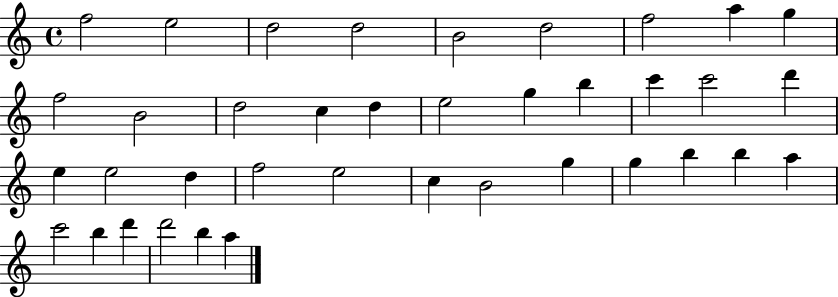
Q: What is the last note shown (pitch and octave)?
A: A5